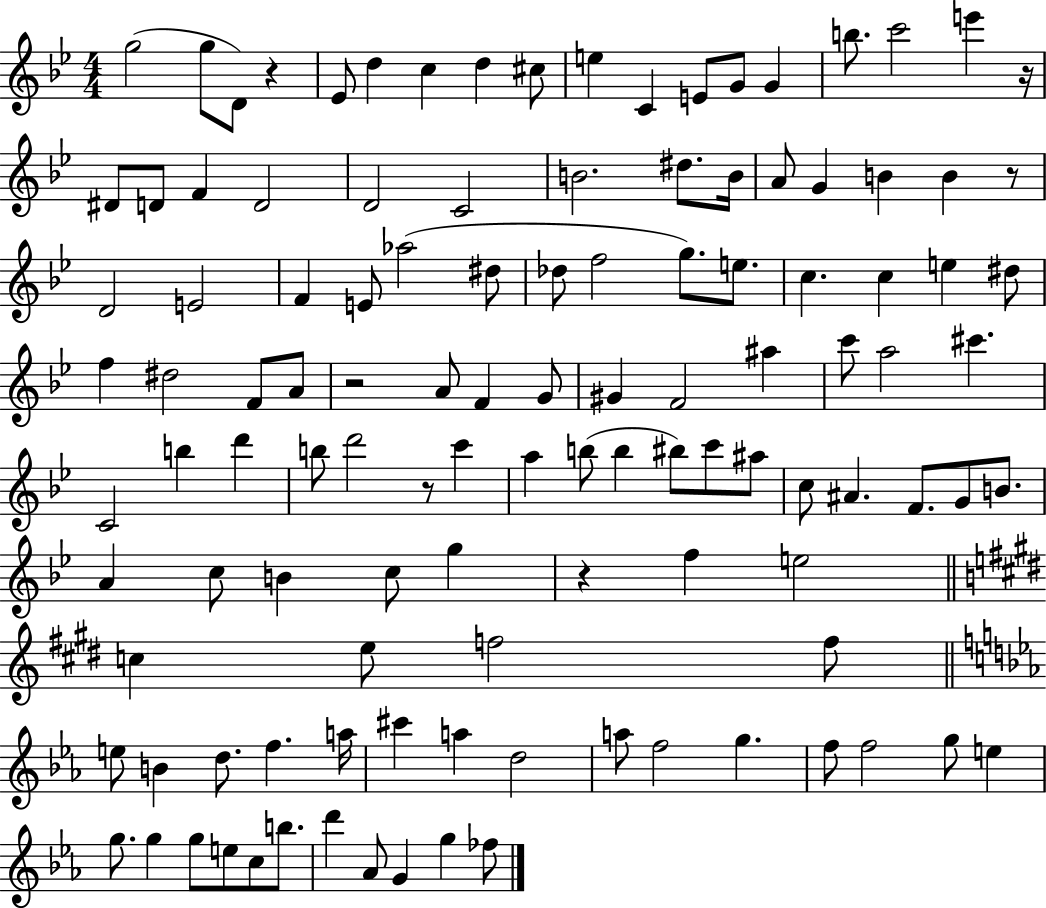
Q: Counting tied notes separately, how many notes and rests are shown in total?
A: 116